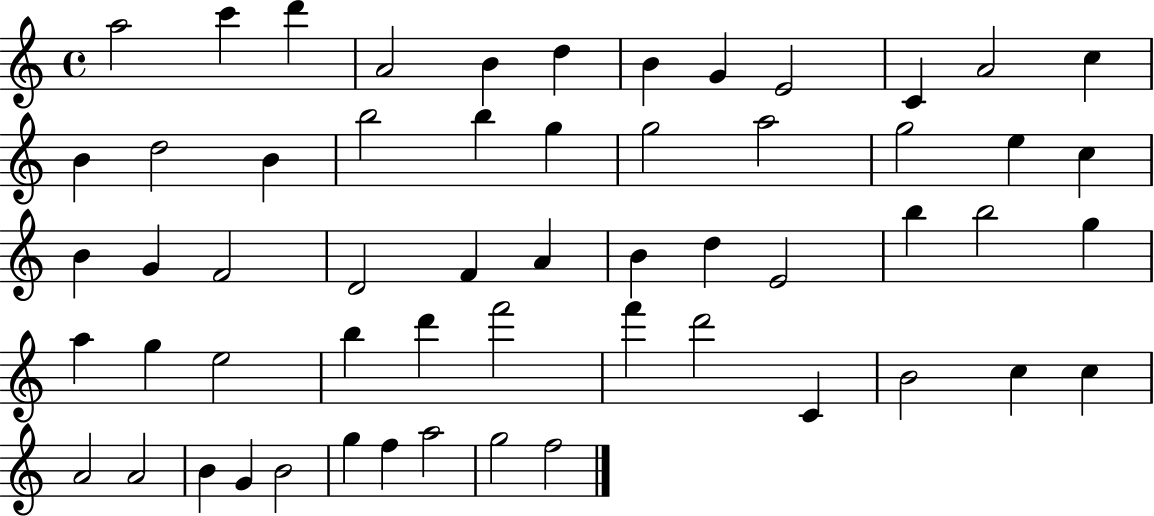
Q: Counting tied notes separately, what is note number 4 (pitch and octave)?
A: A4